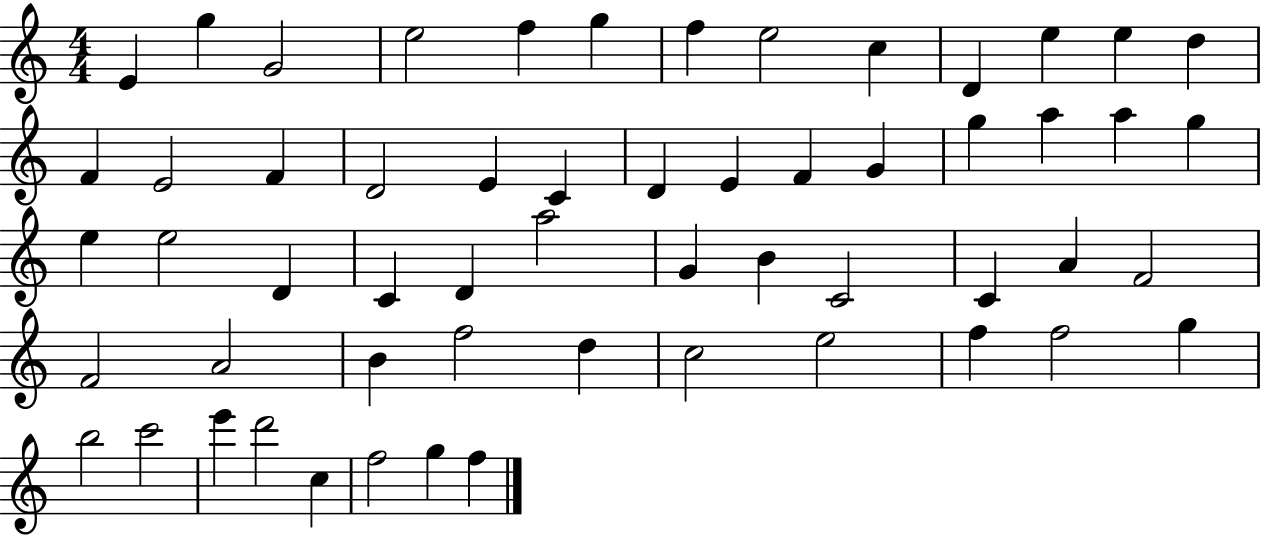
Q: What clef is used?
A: treble